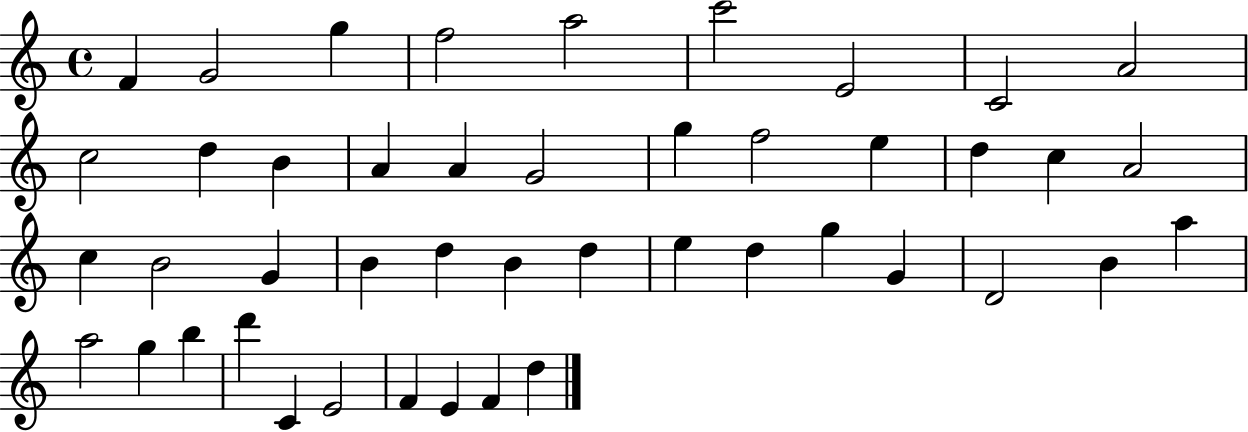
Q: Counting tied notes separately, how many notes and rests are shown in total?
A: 45